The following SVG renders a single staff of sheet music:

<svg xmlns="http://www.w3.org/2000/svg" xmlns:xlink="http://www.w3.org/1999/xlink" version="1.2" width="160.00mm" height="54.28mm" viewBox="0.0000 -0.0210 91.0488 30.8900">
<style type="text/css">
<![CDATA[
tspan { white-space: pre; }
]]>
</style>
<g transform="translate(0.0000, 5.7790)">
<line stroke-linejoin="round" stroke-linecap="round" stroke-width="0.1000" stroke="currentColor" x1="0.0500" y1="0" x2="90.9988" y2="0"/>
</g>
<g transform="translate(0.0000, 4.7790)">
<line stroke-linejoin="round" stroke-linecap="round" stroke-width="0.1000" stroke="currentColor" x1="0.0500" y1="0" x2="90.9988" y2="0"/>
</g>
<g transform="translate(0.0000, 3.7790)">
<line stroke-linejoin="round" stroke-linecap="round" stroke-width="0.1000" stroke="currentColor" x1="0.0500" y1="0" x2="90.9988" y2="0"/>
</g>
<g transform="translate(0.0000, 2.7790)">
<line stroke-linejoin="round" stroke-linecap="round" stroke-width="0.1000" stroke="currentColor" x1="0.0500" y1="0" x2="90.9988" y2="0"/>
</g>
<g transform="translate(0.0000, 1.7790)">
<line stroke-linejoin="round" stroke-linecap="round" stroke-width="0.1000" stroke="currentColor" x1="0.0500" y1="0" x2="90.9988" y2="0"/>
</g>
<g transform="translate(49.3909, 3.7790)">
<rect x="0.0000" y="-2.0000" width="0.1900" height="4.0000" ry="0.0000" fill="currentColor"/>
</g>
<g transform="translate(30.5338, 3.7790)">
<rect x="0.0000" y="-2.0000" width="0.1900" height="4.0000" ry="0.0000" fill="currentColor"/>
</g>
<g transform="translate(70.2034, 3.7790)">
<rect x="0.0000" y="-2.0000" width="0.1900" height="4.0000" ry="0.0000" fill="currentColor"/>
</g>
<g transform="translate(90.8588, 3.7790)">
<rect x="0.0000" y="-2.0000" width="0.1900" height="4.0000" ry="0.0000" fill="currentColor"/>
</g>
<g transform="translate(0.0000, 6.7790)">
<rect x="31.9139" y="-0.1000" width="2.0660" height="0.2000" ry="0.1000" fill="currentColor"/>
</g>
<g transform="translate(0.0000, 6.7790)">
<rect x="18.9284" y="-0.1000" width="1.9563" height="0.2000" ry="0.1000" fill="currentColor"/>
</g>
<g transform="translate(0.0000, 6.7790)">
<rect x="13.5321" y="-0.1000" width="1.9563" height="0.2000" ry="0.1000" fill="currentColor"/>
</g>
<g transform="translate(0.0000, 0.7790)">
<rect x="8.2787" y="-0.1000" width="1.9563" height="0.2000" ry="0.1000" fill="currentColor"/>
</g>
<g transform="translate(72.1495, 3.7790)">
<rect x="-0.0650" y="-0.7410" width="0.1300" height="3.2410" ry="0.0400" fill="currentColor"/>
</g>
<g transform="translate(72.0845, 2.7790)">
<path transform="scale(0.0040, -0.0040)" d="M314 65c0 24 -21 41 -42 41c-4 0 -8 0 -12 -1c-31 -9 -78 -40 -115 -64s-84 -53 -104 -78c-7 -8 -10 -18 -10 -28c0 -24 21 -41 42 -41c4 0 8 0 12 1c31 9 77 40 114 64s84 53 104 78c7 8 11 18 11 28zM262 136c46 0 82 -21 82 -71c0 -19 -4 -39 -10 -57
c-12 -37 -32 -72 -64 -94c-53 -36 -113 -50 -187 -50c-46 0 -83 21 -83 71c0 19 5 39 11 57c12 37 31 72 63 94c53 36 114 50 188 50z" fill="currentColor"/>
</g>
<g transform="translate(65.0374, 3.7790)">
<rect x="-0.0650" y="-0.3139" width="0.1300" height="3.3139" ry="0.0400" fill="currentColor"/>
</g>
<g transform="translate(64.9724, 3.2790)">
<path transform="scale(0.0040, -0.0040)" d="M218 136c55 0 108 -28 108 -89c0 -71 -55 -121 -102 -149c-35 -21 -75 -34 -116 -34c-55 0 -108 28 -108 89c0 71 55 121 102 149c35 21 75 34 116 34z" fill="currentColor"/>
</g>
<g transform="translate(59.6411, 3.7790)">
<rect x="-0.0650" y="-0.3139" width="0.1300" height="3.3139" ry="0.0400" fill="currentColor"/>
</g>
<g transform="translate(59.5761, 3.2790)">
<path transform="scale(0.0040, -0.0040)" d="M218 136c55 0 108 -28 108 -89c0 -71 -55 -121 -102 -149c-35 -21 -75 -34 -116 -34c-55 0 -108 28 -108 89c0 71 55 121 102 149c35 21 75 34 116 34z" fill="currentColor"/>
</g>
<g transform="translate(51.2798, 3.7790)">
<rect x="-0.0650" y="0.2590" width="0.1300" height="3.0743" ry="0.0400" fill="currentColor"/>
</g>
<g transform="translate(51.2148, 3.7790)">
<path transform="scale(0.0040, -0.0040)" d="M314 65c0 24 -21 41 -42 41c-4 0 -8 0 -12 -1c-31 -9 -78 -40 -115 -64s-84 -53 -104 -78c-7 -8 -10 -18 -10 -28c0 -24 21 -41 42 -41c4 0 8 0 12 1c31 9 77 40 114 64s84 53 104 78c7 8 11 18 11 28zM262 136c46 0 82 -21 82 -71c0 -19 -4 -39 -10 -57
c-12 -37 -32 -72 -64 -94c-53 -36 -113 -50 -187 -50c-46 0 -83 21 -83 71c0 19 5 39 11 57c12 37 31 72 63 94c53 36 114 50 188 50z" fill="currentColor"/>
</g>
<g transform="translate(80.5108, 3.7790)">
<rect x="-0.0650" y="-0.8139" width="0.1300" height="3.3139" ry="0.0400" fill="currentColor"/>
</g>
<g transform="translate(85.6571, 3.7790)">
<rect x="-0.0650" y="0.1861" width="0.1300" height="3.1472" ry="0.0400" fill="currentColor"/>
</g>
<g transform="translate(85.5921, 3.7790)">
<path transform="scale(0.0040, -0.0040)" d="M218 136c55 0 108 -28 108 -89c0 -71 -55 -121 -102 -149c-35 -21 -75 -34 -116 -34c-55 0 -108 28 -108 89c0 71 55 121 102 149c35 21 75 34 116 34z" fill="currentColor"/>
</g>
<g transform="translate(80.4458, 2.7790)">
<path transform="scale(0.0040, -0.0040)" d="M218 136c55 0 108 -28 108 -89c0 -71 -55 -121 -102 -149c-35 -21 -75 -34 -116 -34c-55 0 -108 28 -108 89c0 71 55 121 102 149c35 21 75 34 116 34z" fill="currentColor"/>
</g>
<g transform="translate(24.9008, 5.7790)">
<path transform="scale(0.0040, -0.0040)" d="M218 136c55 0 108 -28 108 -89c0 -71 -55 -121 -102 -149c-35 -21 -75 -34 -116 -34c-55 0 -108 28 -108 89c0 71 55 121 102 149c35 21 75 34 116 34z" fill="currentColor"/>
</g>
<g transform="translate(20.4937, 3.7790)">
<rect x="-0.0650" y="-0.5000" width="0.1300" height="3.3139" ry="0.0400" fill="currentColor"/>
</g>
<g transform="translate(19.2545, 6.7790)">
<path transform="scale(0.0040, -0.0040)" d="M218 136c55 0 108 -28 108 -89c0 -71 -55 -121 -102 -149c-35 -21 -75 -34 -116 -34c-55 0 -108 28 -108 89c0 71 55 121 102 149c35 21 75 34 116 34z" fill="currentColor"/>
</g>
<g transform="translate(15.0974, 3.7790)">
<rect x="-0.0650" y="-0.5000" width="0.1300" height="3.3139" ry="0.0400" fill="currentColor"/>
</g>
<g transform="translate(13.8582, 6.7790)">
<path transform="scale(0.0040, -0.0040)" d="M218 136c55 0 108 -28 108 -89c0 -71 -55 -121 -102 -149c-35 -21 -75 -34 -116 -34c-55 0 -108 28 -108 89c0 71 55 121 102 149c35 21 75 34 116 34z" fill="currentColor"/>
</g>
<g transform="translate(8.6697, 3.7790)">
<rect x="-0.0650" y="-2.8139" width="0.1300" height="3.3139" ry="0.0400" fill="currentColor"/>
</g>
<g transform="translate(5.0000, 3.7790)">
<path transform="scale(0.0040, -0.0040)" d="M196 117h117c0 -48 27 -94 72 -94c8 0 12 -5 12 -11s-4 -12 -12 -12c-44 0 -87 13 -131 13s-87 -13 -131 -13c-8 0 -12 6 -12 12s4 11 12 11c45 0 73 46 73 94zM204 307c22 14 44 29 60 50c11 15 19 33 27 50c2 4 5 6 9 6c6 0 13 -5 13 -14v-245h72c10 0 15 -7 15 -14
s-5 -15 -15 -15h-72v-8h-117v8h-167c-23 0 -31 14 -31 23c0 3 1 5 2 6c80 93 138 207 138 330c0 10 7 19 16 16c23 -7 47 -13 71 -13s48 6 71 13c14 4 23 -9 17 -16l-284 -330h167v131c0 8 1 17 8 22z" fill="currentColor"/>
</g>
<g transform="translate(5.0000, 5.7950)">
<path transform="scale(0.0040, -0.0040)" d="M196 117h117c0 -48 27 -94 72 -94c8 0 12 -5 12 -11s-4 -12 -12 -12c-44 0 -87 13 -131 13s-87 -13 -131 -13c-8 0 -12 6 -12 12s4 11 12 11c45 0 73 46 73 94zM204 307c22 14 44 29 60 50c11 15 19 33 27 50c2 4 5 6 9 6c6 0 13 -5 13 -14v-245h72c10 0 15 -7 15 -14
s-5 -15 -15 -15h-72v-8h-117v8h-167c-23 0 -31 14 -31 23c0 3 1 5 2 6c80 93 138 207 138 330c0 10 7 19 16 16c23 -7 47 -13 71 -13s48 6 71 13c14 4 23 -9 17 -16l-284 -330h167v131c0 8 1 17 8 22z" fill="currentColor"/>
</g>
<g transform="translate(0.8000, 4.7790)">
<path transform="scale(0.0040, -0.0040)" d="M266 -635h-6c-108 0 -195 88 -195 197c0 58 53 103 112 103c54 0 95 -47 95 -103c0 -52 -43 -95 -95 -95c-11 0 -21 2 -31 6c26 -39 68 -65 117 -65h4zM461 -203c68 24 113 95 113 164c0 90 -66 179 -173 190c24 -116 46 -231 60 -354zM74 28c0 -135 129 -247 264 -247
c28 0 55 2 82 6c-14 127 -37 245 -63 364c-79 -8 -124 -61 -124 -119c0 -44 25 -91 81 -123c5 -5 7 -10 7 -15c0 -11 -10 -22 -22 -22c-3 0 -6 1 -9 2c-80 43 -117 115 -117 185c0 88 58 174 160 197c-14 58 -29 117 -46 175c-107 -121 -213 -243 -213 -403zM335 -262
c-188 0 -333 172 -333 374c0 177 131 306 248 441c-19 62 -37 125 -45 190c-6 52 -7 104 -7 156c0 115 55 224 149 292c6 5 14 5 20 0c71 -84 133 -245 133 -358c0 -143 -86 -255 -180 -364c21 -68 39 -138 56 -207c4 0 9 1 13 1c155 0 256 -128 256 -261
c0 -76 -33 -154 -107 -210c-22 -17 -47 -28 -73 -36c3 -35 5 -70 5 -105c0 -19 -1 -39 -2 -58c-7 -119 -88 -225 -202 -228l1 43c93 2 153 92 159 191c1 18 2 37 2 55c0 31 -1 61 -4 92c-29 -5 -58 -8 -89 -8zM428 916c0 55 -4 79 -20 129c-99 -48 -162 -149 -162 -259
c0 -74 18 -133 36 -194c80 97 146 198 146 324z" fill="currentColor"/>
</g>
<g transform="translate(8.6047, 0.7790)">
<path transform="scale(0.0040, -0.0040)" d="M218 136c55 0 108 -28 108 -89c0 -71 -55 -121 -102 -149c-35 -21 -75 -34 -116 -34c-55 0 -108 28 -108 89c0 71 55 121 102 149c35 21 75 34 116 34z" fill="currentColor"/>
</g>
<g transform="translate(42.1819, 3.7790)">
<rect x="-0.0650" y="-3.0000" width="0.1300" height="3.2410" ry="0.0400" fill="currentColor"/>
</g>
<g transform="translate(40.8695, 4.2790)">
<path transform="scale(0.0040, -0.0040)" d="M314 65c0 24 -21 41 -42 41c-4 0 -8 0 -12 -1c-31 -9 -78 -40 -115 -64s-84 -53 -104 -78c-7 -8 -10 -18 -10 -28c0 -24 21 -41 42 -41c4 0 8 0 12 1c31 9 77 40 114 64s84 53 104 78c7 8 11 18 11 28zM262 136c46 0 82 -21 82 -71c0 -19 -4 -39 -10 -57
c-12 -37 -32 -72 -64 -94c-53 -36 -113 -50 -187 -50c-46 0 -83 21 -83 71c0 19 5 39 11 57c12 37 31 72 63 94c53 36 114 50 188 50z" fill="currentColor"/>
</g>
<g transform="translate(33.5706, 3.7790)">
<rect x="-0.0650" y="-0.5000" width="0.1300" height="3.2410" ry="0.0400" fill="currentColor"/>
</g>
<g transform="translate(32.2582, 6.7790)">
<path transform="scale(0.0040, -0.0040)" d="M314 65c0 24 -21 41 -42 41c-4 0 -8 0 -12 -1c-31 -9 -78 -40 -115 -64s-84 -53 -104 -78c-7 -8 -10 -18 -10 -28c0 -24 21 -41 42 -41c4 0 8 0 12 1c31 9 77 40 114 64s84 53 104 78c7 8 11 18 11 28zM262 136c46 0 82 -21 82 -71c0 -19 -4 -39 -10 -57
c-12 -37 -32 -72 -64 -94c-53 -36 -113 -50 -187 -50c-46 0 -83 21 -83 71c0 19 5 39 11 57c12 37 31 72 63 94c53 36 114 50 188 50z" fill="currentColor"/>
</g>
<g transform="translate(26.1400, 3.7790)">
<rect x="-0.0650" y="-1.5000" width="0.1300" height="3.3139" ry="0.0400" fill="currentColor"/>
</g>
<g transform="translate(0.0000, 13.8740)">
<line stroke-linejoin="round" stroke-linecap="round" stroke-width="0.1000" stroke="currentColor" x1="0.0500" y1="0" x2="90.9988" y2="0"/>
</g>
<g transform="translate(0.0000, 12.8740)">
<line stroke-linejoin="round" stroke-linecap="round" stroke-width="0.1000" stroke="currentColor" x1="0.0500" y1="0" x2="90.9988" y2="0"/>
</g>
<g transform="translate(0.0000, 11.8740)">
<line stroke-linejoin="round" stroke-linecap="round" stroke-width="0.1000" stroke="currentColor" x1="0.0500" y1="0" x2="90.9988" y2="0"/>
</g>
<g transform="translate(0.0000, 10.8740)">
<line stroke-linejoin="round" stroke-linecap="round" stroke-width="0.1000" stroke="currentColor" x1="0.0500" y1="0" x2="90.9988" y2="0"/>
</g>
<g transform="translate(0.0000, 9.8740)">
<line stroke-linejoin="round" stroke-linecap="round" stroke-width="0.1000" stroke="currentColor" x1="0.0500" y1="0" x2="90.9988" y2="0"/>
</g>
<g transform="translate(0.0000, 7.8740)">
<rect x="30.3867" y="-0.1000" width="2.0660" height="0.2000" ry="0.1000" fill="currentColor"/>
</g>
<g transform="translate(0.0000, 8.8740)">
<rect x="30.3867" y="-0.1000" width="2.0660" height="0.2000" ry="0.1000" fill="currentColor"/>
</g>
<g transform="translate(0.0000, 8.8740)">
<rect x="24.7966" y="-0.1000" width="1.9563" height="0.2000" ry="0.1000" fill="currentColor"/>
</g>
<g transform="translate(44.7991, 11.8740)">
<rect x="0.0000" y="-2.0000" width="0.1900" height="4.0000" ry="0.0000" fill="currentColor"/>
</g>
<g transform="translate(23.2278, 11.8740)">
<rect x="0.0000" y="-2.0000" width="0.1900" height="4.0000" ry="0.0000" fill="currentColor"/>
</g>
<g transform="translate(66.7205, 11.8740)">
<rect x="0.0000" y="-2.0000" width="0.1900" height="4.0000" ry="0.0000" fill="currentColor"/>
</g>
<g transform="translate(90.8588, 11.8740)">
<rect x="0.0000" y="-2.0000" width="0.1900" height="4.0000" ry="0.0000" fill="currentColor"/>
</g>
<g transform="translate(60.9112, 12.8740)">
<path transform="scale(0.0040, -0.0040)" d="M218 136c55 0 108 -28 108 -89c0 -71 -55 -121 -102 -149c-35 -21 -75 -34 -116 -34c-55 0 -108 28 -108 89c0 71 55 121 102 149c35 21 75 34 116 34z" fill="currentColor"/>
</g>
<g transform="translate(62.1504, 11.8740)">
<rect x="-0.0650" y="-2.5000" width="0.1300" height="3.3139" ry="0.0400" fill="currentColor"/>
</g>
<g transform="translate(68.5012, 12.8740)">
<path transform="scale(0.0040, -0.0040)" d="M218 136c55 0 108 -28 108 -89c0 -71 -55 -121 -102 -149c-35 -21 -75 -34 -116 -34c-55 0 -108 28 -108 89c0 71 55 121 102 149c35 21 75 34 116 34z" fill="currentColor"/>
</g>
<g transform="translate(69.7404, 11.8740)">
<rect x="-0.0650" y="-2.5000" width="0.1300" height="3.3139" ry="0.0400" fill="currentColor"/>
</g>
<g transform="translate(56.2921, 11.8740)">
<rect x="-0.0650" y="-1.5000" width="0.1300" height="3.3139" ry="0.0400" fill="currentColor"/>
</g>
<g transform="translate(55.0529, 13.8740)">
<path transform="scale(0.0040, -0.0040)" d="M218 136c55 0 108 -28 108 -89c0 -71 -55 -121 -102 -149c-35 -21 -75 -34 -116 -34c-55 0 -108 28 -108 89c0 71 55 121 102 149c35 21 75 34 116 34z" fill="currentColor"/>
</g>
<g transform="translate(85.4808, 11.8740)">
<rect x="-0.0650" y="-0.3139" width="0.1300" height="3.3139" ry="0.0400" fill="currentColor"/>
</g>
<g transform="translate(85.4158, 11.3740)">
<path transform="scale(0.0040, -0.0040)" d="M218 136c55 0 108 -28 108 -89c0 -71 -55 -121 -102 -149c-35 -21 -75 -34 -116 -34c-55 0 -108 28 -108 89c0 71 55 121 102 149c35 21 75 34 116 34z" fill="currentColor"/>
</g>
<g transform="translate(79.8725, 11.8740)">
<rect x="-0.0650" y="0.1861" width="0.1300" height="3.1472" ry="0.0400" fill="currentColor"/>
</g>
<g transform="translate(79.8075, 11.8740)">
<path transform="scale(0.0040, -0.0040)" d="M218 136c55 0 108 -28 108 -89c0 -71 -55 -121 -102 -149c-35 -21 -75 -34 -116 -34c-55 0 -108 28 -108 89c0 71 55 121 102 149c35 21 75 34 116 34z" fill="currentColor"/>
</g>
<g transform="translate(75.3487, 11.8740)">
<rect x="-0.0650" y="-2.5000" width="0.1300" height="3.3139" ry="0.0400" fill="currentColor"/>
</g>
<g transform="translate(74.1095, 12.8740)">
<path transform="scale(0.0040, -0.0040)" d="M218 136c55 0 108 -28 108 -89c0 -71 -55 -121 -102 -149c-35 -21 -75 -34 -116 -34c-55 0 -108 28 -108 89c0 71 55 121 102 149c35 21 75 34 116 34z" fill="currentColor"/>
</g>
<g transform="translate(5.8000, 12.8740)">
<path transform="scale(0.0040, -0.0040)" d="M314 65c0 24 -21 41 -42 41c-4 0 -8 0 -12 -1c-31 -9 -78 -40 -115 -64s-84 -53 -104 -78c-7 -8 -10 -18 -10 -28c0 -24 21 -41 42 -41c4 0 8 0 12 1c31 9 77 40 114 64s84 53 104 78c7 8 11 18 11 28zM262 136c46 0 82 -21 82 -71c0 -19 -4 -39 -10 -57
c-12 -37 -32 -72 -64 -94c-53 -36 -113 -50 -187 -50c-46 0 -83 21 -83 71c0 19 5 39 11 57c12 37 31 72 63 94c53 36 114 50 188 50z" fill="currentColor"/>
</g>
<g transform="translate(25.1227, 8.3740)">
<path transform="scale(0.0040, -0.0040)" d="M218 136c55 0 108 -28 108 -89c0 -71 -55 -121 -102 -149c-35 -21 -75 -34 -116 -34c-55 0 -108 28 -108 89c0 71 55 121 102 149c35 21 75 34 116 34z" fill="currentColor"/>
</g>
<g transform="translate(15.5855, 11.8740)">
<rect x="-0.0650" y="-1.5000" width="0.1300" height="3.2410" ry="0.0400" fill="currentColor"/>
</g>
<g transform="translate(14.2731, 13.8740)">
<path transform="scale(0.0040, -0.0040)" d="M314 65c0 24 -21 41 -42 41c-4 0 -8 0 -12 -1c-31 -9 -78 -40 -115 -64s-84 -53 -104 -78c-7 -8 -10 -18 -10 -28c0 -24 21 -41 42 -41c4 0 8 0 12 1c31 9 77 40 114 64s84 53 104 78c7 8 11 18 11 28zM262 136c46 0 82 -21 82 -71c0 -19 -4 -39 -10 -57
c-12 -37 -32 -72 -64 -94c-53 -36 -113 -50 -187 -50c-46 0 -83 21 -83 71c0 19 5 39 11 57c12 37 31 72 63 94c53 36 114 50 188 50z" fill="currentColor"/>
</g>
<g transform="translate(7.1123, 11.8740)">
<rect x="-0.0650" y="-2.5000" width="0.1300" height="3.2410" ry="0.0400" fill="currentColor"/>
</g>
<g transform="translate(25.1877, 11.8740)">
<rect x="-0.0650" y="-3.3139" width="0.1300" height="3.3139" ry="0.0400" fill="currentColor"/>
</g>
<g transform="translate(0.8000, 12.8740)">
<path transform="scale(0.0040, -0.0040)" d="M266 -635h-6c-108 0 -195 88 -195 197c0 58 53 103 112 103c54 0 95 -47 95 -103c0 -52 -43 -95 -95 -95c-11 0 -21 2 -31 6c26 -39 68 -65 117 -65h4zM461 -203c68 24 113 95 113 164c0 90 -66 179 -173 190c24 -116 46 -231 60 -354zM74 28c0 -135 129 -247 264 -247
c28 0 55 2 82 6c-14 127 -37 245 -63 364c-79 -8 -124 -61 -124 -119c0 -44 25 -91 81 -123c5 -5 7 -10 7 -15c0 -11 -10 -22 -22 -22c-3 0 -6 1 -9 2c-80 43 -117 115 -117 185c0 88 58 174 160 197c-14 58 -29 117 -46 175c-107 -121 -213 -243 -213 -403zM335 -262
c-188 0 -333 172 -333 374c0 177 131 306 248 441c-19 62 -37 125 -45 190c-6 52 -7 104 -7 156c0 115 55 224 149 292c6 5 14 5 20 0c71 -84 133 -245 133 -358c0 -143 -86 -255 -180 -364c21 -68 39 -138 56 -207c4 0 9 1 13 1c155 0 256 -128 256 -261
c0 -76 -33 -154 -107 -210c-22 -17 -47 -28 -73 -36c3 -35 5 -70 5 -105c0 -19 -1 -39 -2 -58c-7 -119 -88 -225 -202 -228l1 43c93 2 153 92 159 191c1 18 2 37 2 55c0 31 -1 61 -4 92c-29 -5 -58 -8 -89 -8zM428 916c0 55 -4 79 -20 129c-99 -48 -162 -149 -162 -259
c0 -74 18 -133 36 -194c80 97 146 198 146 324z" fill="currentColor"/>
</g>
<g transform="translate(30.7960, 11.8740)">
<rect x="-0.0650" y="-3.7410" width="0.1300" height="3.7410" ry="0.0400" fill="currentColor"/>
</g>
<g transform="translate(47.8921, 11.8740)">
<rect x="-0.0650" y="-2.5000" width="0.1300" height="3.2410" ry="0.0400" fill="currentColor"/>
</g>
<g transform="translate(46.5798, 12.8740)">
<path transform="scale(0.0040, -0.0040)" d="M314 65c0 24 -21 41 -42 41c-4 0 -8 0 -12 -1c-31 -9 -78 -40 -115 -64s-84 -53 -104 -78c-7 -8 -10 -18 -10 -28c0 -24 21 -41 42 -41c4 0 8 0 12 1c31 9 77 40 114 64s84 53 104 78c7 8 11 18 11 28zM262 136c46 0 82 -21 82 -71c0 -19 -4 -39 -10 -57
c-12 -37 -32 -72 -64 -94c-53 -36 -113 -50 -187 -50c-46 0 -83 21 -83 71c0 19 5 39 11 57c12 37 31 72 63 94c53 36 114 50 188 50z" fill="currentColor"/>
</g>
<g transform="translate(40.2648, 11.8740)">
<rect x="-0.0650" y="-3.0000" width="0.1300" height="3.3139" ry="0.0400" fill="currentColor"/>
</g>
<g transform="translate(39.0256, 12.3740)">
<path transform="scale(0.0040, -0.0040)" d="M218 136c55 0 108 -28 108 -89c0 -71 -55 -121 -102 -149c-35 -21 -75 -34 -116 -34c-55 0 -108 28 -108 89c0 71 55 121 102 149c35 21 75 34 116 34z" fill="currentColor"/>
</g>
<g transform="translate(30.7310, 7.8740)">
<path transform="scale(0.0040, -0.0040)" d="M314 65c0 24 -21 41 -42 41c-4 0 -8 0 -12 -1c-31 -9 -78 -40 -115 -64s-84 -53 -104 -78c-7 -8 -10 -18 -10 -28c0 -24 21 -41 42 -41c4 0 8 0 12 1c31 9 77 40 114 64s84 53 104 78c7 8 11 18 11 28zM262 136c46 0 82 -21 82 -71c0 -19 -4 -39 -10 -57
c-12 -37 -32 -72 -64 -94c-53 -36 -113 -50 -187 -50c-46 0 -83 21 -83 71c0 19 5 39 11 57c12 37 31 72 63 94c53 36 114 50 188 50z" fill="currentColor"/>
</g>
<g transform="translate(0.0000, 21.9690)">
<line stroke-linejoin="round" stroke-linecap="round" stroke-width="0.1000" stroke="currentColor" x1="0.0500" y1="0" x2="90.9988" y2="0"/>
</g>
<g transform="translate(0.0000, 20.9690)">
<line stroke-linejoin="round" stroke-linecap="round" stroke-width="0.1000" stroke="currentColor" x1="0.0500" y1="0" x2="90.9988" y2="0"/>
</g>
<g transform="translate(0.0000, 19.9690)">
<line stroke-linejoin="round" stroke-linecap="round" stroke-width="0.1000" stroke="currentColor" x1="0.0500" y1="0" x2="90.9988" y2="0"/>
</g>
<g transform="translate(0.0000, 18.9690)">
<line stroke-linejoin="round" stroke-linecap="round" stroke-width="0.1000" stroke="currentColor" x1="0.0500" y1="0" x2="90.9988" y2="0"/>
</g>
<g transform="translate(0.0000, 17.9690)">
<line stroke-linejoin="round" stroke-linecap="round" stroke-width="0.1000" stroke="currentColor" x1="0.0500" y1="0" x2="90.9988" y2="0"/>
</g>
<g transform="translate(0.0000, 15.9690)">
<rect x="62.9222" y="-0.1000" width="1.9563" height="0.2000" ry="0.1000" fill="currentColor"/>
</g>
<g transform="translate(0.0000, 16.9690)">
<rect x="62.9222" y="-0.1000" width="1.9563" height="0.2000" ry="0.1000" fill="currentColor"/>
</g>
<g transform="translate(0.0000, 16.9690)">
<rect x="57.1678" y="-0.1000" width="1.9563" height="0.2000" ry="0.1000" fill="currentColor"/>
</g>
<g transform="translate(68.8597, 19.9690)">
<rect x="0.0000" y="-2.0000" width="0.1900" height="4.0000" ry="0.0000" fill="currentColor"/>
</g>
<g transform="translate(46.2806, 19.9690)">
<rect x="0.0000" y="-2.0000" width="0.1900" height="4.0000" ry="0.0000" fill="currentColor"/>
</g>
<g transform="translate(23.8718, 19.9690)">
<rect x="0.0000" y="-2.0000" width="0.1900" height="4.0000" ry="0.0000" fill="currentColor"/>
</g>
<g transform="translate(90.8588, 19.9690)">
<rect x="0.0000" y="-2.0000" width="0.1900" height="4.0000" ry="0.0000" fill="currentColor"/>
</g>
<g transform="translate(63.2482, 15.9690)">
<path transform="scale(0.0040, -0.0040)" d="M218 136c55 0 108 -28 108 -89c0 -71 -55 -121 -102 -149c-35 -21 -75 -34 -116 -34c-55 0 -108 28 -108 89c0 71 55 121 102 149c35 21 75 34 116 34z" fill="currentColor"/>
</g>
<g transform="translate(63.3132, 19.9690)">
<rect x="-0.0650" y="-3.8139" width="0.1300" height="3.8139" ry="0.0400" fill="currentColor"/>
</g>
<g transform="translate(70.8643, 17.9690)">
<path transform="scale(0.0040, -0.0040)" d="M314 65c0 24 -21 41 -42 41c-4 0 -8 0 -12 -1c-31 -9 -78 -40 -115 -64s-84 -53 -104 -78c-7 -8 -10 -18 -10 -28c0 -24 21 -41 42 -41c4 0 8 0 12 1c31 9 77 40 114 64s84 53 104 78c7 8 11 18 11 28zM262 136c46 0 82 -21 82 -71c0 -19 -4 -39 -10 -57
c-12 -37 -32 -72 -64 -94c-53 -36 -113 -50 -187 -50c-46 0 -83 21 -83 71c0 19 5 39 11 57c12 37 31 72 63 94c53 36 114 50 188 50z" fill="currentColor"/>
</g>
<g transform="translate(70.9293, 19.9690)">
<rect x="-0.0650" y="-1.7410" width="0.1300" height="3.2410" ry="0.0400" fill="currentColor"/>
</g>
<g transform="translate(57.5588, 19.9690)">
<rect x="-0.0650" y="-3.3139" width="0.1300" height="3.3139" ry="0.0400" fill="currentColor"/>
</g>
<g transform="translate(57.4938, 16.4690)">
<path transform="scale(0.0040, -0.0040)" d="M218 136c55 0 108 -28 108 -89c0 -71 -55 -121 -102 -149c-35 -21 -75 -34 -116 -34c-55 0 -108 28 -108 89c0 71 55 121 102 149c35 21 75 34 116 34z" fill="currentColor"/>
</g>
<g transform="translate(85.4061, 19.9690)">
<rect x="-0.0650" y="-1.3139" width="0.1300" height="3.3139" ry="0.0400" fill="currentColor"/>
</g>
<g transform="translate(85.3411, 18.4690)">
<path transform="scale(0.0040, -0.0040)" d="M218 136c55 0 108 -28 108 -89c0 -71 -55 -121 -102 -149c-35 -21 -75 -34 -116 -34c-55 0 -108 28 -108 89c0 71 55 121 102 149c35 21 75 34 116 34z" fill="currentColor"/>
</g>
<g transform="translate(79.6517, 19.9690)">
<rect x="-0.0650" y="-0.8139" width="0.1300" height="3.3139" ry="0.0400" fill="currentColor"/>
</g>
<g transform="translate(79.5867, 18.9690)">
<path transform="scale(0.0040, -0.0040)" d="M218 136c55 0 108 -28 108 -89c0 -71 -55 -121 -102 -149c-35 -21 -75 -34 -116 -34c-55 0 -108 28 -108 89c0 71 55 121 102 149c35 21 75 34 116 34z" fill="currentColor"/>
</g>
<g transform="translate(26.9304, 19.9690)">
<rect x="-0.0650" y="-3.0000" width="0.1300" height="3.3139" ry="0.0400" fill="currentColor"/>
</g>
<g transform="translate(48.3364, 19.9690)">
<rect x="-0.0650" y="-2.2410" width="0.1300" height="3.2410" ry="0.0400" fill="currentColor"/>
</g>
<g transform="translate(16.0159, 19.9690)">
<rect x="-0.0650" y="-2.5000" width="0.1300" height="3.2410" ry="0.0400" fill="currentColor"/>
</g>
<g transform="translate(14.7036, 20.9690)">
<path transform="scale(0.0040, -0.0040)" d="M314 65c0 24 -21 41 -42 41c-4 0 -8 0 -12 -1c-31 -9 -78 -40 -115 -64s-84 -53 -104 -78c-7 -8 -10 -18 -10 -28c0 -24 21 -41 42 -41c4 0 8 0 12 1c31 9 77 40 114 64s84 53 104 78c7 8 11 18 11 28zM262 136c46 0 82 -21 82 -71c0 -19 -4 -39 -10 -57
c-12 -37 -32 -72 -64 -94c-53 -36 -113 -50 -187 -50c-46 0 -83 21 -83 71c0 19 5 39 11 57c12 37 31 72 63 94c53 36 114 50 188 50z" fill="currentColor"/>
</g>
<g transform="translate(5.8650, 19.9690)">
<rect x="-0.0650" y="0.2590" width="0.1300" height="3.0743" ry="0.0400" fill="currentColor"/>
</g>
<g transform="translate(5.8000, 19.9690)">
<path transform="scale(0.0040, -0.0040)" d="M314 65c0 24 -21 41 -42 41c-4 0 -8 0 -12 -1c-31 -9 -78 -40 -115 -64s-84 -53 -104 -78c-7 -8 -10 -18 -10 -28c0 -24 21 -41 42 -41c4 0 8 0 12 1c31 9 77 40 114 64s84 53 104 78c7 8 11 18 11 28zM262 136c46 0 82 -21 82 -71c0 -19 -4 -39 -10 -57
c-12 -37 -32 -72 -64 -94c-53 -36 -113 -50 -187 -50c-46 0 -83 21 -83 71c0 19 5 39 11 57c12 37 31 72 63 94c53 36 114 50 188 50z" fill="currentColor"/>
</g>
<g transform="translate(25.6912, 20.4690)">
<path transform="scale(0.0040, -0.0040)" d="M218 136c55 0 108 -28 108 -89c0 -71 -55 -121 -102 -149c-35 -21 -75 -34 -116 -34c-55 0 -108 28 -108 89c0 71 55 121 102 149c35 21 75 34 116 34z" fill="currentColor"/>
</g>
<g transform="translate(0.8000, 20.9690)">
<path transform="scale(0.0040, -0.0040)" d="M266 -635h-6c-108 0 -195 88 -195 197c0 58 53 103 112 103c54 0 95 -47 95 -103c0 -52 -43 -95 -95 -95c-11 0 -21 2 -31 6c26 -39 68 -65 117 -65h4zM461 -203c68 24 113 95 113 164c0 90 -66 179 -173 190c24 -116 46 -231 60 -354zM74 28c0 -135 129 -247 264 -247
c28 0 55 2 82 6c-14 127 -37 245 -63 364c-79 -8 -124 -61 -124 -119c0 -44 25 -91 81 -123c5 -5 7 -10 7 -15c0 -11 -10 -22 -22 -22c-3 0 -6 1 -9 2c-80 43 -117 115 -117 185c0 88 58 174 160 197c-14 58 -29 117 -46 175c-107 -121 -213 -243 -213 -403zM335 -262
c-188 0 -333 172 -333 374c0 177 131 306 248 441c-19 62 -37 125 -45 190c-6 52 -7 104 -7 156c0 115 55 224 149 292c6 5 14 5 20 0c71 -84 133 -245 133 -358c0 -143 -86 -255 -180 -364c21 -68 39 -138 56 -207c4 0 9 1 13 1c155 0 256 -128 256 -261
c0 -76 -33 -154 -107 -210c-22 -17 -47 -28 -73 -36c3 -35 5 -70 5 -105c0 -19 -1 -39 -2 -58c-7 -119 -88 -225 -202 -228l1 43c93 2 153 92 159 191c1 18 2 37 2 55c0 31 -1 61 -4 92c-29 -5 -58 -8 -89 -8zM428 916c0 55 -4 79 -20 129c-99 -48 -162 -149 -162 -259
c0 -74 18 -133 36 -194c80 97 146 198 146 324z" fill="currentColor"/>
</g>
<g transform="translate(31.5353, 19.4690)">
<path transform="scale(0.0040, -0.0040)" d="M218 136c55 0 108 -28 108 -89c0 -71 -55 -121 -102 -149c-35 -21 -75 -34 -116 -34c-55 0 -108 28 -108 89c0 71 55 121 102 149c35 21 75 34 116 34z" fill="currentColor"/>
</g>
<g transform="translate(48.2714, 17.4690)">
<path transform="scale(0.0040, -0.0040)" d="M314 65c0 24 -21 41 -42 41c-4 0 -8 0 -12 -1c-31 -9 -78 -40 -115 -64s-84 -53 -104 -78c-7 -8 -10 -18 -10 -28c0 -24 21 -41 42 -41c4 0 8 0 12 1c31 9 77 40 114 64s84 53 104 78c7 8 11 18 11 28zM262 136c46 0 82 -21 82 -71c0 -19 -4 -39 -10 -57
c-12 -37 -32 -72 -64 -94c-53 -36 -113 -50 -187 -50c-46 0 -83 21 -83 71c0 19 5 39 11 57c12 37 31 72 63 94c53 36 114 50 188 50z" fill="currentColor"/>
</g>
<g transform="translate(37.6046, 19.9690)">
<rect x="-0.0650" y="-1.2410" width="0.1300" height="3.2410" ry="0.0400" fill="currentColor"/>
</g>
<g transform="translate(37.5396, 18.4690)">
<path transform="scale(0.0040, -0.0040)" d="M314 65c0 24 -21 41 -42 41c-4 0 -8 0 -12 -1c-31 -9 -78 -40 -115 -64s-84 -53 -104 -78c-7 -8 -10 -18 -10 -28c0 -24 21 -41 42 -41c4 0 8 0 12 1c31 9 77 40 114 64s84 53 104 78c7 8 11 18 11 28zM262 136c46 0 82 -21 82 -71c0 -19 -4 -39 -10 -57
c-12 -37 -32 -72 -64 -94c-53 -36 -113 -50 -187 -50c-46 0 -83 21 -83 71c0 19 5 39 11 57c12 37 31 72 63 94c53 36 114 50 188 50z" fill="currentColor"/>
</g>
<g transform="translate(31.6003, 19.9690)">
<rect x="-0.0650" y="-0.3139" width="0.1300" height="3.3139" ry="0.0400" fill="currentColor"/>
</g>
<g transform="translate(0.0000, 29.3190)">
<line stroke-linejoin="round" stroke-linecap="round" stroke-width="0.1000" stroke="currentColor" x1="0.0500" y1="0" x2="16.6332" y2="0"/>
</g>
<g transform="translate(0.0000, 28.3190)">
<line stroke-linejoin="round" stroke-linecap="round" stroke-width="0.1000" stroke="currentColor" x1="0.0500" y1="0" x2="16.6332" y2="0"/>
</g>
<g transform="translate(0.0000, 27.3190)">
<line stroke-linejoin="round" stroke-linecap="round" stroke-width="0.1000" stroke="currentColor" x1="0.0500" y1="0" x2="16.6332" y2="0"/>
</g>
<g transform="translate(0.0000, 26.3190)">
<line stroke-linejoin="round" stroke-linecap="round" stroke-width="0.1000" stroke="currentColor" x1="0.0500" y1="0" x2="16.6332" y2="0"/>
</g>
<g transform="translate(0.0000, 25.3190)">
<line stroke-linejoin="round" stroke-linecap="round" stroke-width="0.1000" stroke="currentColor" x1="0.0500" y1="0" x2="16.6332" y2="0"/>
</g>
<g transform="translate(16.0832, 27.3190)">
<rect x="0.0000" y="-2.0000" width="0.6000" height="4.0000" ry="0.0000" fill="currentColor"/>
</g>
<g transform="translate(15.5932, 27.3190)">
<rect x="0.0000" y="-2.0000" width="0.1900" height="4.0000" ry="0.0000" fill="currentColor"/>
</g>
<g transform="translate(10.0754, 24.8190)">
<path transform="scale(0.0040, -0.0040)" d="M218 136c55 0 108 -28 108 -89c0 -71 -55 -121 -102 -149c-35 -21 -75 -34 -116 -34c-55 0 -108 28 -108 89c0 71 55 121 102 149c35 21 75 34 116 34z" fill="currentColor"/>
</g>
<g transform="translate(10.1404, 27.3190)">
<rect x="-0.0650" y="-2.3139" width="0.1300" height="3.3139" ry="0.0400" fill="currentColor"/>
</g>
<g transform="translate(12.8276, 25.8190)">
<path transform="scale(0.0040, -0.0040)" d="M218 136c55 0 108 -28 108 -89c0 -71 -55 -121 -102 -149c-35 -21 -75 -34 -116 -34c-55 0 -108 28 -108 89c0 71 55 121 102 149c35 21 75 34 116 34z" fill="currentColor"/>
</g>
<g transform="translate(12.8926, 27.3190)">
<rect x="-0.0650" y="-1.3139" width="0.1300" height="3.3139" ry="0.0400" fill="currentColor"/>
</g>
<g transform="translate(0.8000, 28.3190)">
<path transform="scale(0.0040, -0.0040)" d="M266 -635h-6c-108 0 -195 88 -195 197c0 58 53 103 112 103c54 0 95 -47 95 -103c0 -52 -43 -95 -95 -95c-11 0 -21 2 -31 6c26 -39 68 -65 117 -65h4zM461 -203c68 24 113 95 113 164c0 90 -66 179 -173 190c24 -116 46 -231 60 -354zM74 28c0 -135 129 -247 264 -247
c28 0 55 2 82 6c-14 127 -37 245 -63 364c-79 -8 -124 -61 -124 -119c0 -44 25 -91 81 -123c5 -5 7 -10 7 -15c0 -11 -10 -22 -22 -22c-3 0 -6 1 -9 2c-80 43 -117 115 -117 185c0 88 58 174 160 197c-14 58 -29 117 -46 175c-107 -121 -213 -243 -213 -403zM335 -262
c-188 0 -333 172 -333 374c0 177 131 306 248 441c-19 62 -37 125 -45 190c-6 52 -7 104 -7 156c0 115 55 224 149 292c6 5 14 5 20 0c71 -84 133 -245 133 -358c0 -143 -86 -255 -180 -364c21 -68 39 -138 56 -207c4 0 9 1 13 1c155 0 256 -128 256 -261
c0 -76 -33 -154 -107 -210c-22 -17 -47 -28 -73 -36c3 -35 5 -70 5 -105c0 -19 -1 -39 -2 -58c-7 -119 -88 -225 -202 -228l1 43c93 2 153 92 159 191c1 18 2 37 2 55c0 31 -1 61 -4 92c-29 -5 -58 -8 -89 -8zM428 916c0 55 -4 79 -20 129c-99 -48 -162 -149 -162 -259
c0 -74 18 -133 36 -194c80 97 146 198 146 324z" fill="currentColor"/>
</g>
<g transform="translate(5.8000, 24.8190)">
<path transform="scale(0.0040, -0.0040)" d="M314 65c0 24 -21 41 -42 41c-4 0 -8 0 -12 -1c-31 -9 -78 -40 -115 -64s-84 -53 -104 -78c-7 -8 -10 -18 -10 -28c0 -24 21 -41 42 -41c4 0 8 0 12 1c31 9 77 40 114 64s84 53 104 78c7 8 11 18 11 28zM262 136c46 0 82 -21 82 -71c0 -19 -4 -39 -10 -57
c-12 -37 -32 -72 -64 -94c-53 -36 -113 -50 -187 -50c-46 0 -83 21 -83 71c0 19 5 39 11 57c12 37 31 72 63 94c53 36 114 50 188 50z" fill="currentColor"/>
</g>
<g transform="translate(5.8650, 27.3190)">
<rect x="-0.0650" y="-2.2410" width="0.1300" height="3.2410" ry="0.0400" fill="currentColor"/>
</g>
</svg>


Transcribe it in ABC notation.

X:1
T:
M:4/4
L:1/8
K:C
a2 C2 C2 E2 | C4 A4 | B4 c2 c2 | d4 d2 B2 |
G4 E4 | b2 c'4 A2 | G4 E2 G2 | G2 G2 B2 c2 |
B4 G4 | A2 c2 e4 | g4 b2 c'2 | f4 d2 e2 |
g4 g2 e2 |]